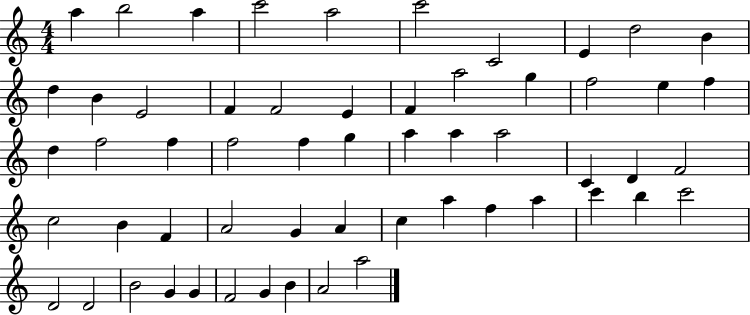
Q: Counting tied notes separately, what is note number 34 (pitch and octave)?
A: F4